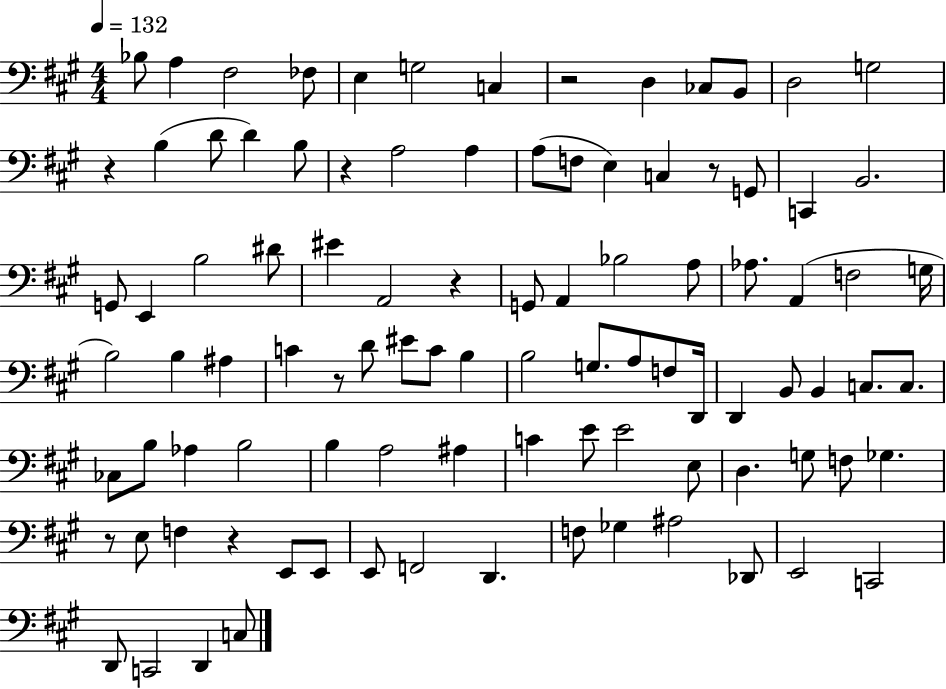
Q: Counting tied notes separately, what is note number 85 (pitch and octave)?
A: C2